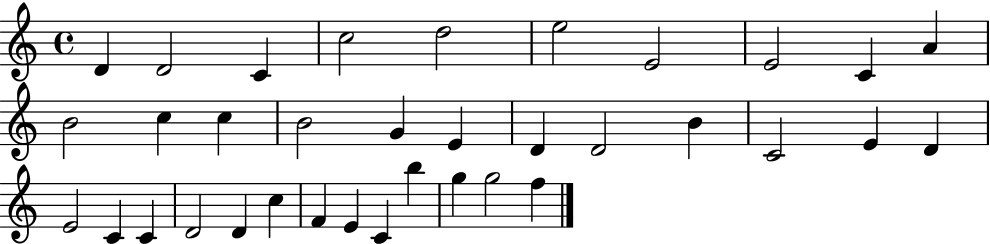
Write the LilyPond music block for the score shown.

{
  \clef treble
  \time 4/4
  \defaultTimeSignature
  \key c \major
  d'4 d'2 c'4 | c''2 d''2 | e''2 e'2 | e'2 c'4 a'4 | \break b'2 c''4 c''4 | b'2 g'4 e'4 | d'4 d'2 b'4 | c'2 e'4 d'4 | \break e'2 c'4 c'4 | d'2 d'4 c''4 | f'4 e'4 c'4 b''4 | g''4 g''2 f''4 | \break \bar "|."
}